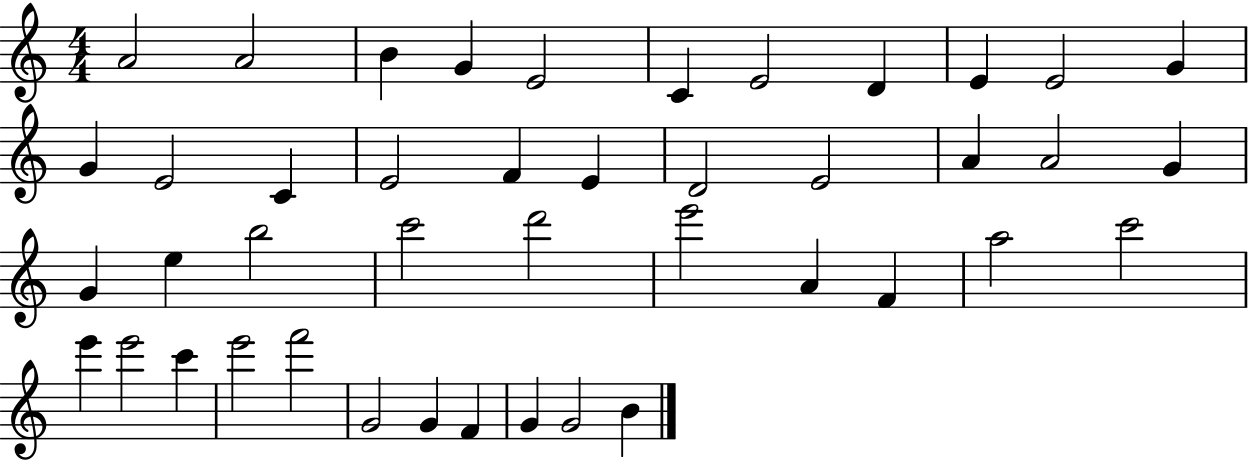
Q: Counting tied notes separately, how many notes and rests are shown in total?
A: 43